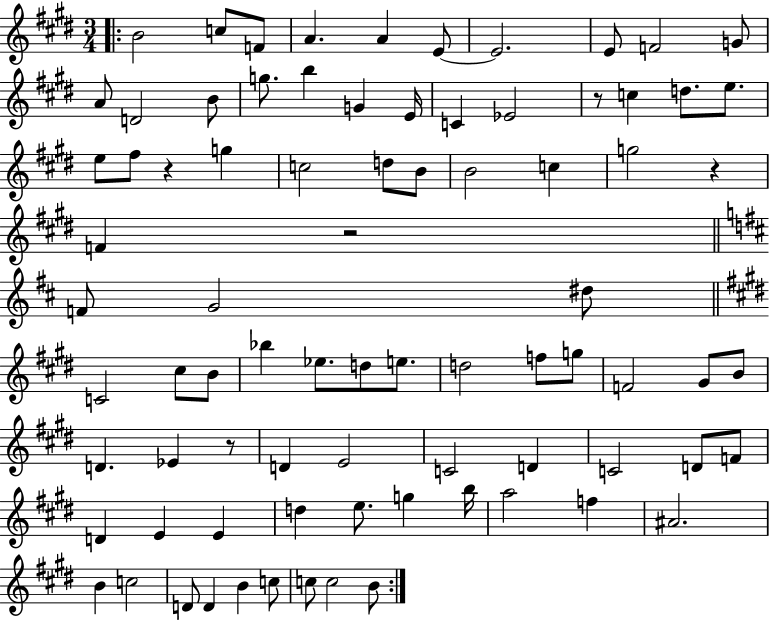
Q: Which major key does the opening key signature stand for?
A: E major